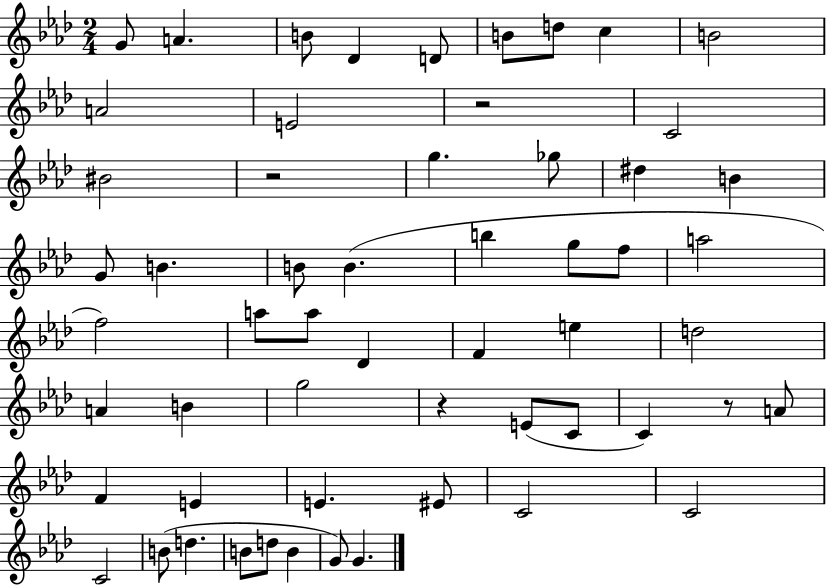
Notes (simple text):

G4/e A4/q. B4/e Db4/q D4/e B4/e D5/e C5/q B4/h A4/h E4/h R/h C4/h B#4/h R/h G5/q. Gb5/e D#5/q B4/q G4/e B4/q. B4/e B4/q. B5/q G5/e F5/e A5/h F5/h A5/e A5/e Db4/q F4/q E5/q D5/h A4/q B4/q G5/h R/q E4/e C4/e C4/q R/e A4/e F4/q E4/q E4/q. E#4/e C4/h C4/h C4/h B4/e D5/q. B4/e D5/e B4/q G4/e G4/q.